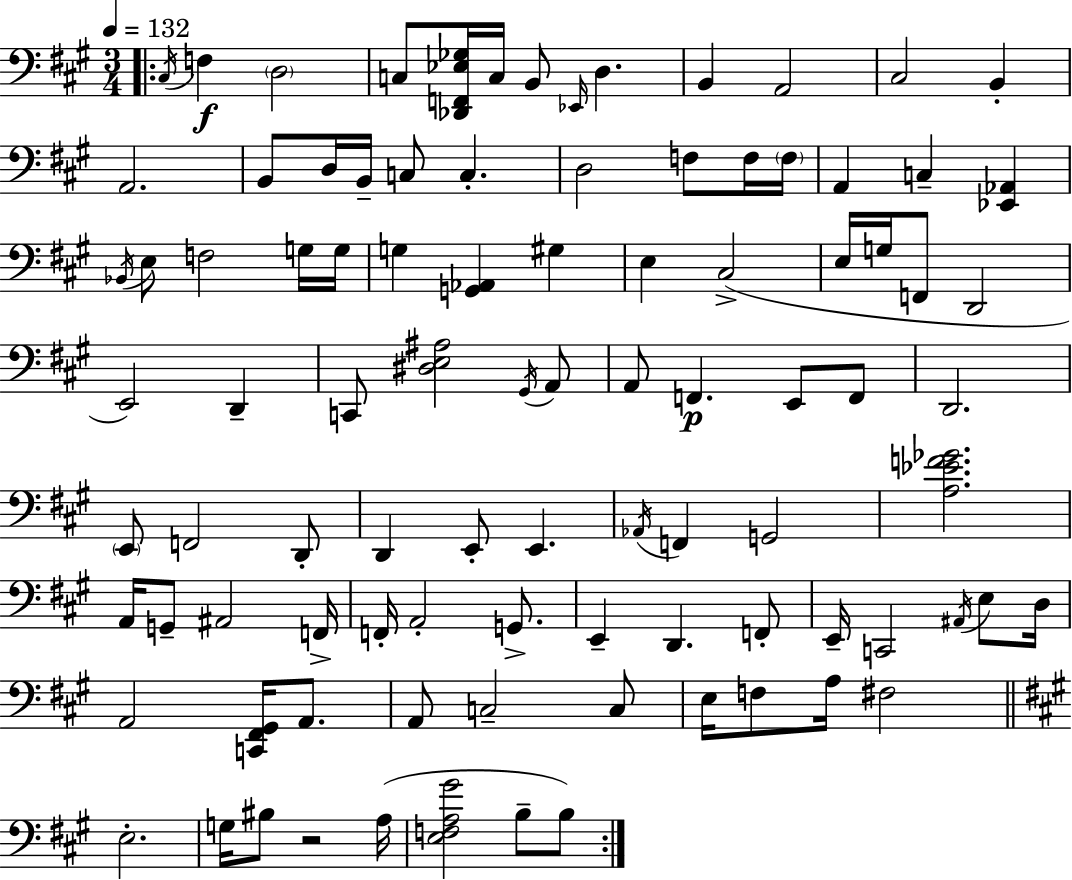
{
  \clef bass
  \numericTimeSignature
  \time 3/4
  \key a \major
  \tempo 4 = 132
  \repeat volta 2 { \bar ".|:" \acciaccatura { cis16 }\f f4 \parenthesize d2 | c8 <des, f, ees ges>16 c16 b,8 \grace { ees,16 } d4. | b,4 a,2 | cis2 b,4-. | \break a,2. | b,8 d16 b,16-- c8 c4.-. | d2 f8 f16 \parenthesize f16 | a,4 c4-- <ees, aes,>4 | \break \acciaccatura { bes,16 } e8 f2 g16 g16 | g4 <g, aes,>4 gis4 | e4 cis2->( | e16 g16 f,8 d,2 | \break e,2) d,4-- | c,8 <dis e ais>2 \acciaccatura { gis,16 } a,8 | a,8 f,4.\p e,8 f,8 | d,2. | \break \parenthesize e,8 f,2 d,8-. | d,4 e,8-. e,4. | \acciaccatura { aes,16 } f,4 g,2 | <a ees' f' ges'>2. | \break a,16 g,8-- ais,2 f,16-> | f,16-. a,2-. g,8.-> | e,4-- d,4. f,8-. | e,16-- c,2 \acciaccatura { ais,16 } e8 d16 | \break a,2 <c, fis, gis,>16 a,8. | a,8 c2-- c8 | e16 f8 a16 fis2 | \bar "||" \break \key a \major e2.-. | g16 bis8 r2 a16( | <e f a gis'>2 b8-- b8) | }
}